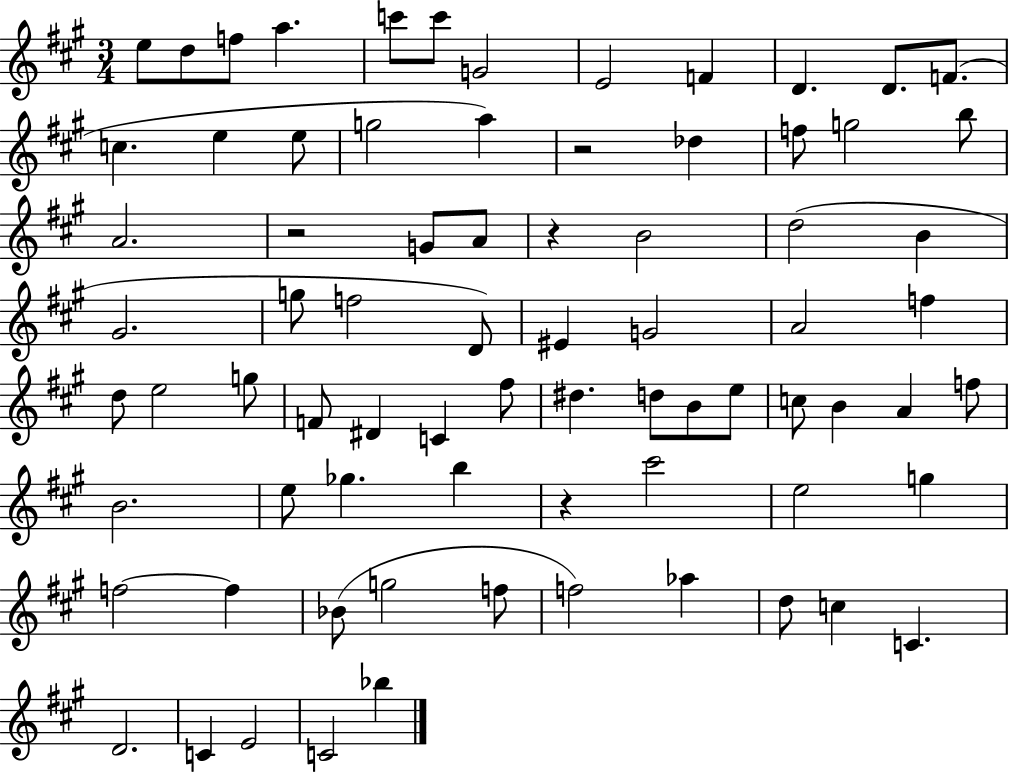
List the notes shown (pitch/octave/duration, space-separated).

E5/e D5/e F5/e A5/q. C6/e C6/e G4/h E4/h F4/q D4/q. D4/e. F4/e. C5/q. E5/q E5/e G5/h A5/q R/h Db5/q F5/e G5/h B5/e A4/h. R/h G4/e A4/e R/q B4/h D5/h B4/q G#4/h. G5/e F5/h D4/e E#4/q G4/h A4/h F5/q D5/e E5/h G5/e F4/e D#4/q C4/q F#5/e D#5/q. D5/e B4/e E5/e C5/e B4/q A4/q F5/e B4/h. E5/e Gb5/q. B5/q R/q C#6/h E5/h G5/q F5/h F5/q Bb4/e G5/h F5/e F5/h Ab5/q D5/e C5/q C4/q. D4/h. C4/q E4/h C4/h Bb5/q